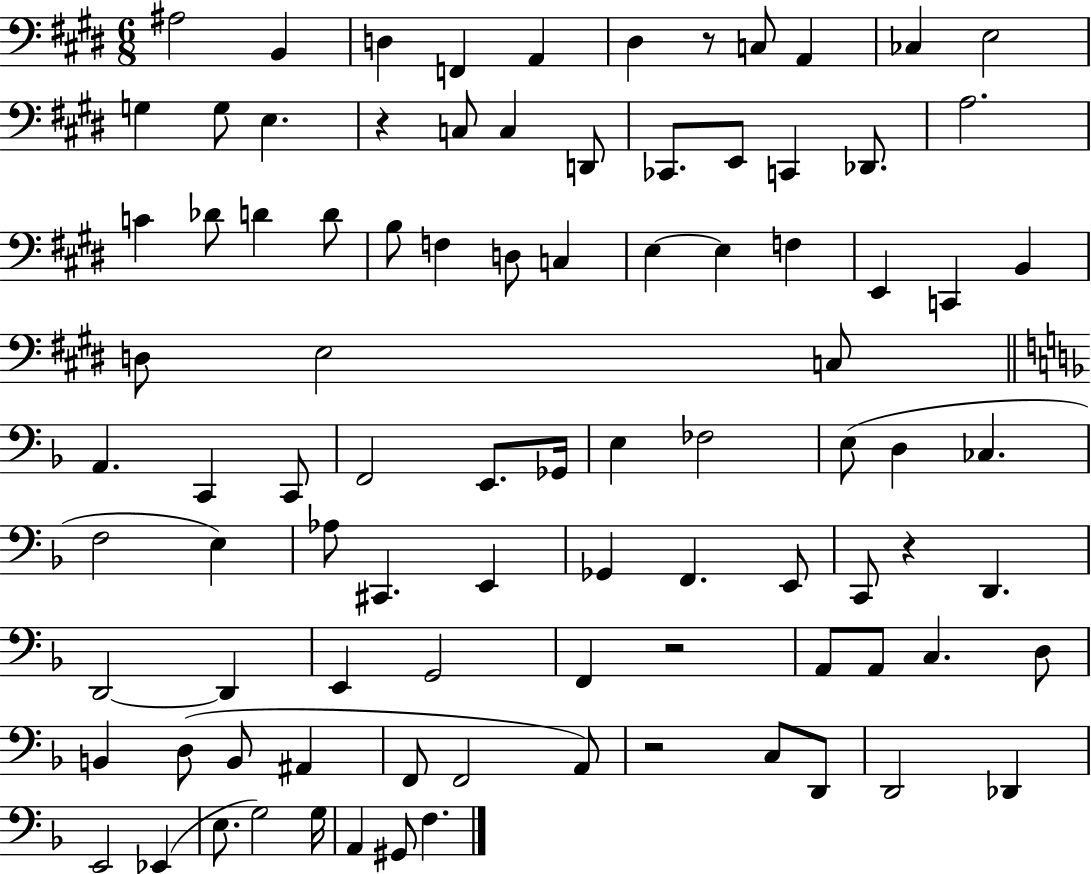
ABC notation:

X:1
T:
M:6/8
L:1/8
K:E clef=bass
^A,4 B,,2 | =D,2 =F,,2 A,,2 | D,2 z =C, A,,2 | _C,2 E,4 |
=G,2 =G, E,3 | z2 =C, =C,2 =D,, | _C,,3/2 E,, =C,,2 _D,,3/2 | A,6 |
=C2 _D =D2 =D | B, =F,2 =D, =C,2 | E,2- E,2 =F,2 | E,,2 =C,,2 B,,2 |
=D, E,4 =C, ||
K:F clef=bass
A,,3 C,,2 C,, | F,,4 E,,3/2 _G,,/2 | E,2 _F,4 | (E, D,2 _C,3 |
F,4 E,2) | _A, ^C,,3 E,,2 | _G,,2 F,,3 E,, | C,, z2 D,,3 |
D,,4- D,,2 | E,,2 G,,4 | F,,2 z4 | A,, A,, C,3 D, |
=B,,2 (D, =B,, ^A,,2 | F,, F,,4 A,,) | z4 C, D,, | D,,4 _D,,2 |
E,,4 (_E,,2 | E,3/2 G,4) G,/2 | A,,2 ^G,, F,3 |]